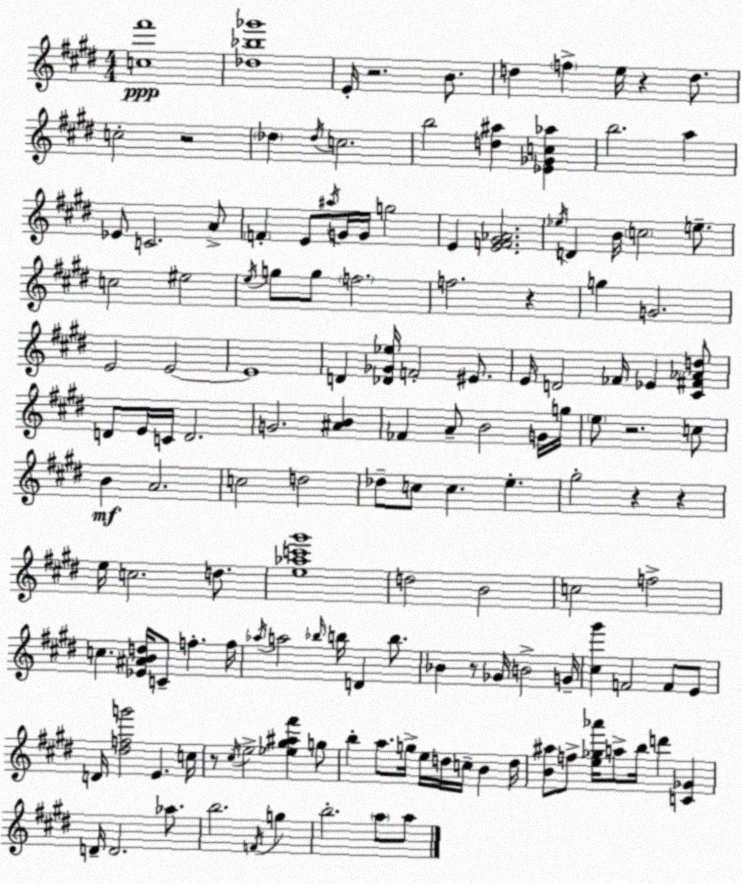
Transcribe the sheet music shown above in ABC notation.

X:1
T:
M:4/4
L:1/8
K:E
!ppp![=cf']8 | [_d_b_g']8 | .E/2 z6 B3/2 | =d2 !accent!=f2 e/2 z2 =d3/2 |
.=c4 z4 | _d2 {/_d/2} =c6 | b4 [=d^a]2 [_E_G=c_a]2 | b6 a2 |
_E =C6 !accent!A | .=F2 E {/^a/2} =G/2 =G/2 =g4 | E2 [E=FG_A]6 | {/_e/2} =D2 B/2 =c4 !tenuto!=e3/2 |
=c4 ^e4 | {/e/2} =g =g =f6 | =f6 z2 | =g2 =G6 |
E4 E4- | E8 | =D2 [_D_G_e]/2 .=F4 ^E3/2 | E/2 =D4 _F/2 _E2 [C^F_A=d] |
=D E/2 =C/2 =D6 | =G6 [^AB]2 | _F2 !tenuto!A B4 =G/2 =g/2 | e z6 =c |
!mf!B2 A6 | =c4 =d4 | !tenuto!_d =c =c3 .e3 | .g4 z2 z2 |
e/2 =c6 =d3/2 | [e_a=c'g']8 | =d4 B4 | =c4 !accent!=f4 |
=c3 [_E^AB=d]/2 !tenuto!=C .=f3 =f/2 | {/_a/2} =a4 {_b/2} =b/2 =D2 =b3/2 | _B2 z _G/2 !accent!=B4 !tenuto!=G/2 | [cg']2 =F4 =F E |
=D/2 [^d=f=g']4 E3 =c/2 | z {/c/2} !accent!e4 [_eg^af']2 =g | .b2 a3/2 !accent!=g/2 e/2 =d/2 !tenuto!=c/2 B2 =d/2 | [B^a] !accent!=f [e_g_a']/2 !accent!=a b/2 =d'2 [=C_G]2 |
!tenuto!=D/2 =D6 _a3/2 | b6 {/=F/2} =g2 | .b6 a a |]